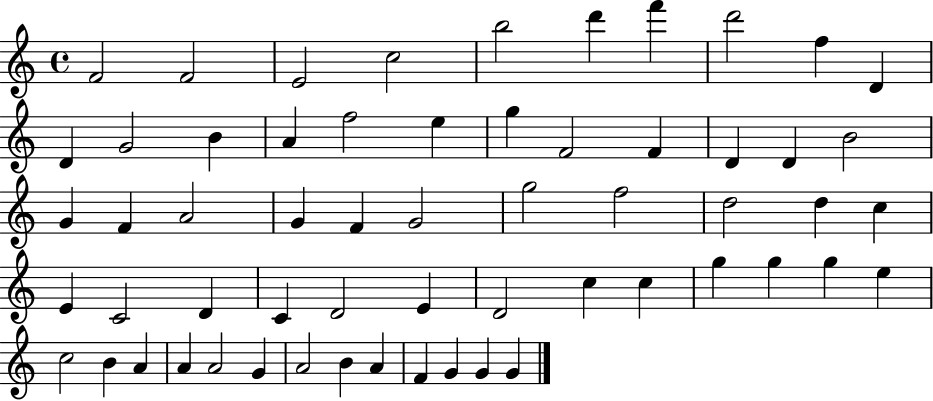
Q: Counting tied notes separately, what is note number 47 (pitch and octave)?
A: C5